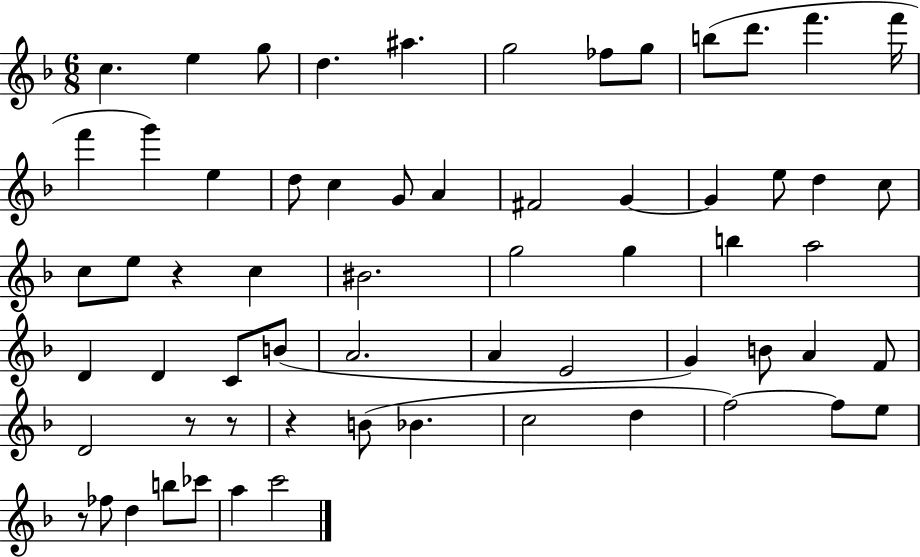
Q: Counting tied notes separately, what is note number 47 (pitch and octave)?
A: Bb4